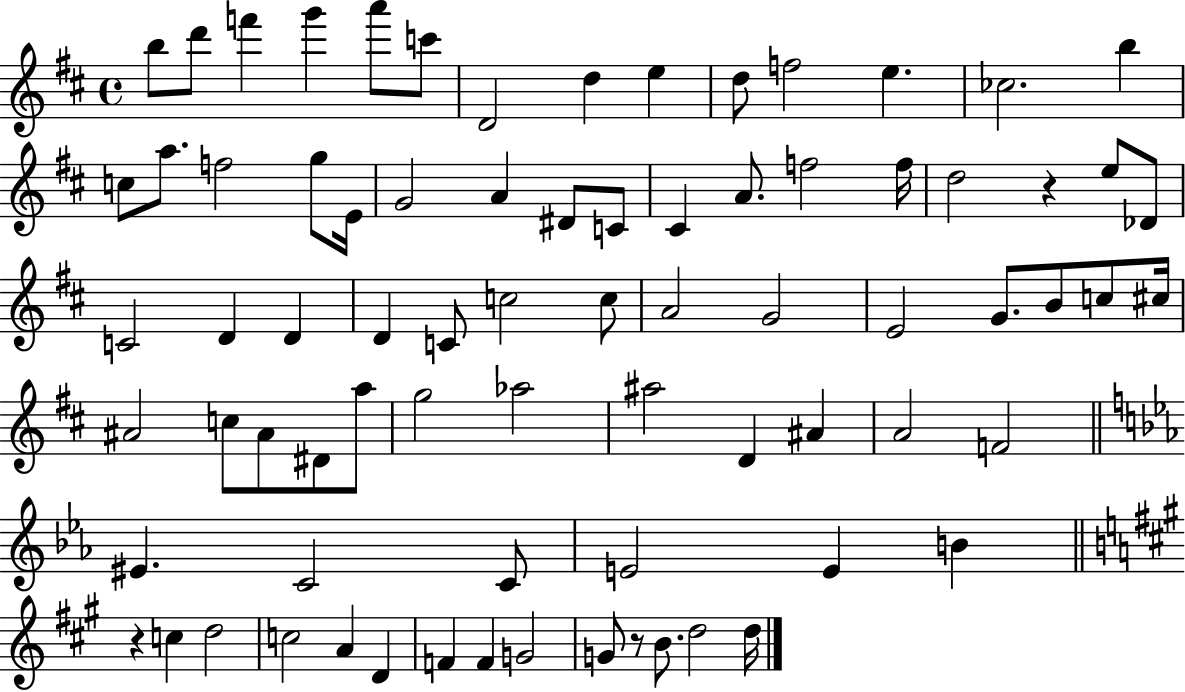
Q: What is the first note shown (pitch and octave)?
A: B5